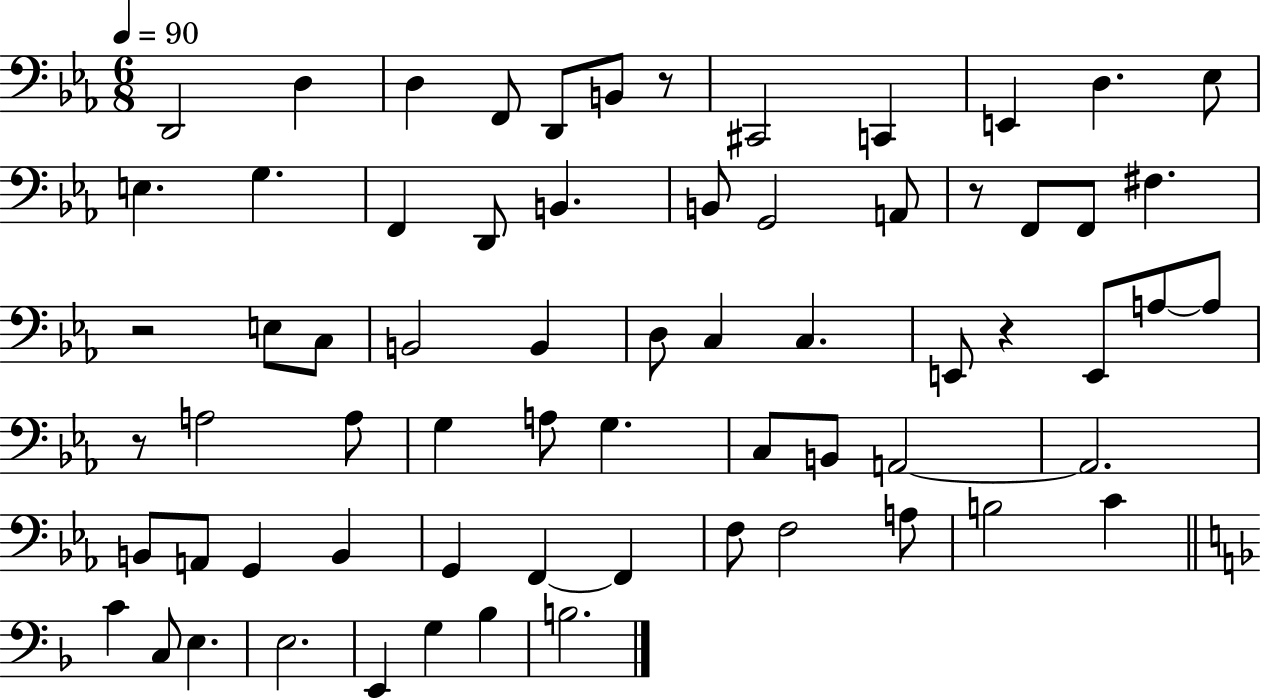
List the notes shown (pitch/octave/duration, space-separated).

D2/h D3/q D3/q F2/e D2/e B2/e R/e C#2/h C2/q E2/q D3/q. Eb3/e E3/q. G3/q. F2/q D2/e B2/q. B2/e G2/h A2/e R/e F2/e F2/e F#3/q. R/h E3/e C3/e B2/h B2/q D3/e C3/q C3/q. E2/e R/q E2/e A3/e A3/e R/e A3/h A3/e G3/q A3/e G3/q. C3/e B2/e A2/h A2/h. B2/e A2/e G2/q B2/q G2/q F2/q F2/q F3/e F3/h A3/e B3/h C4/q C4/q C3/e E3/q. E3/h. E2/q G3/q Bb3/q B3/h.